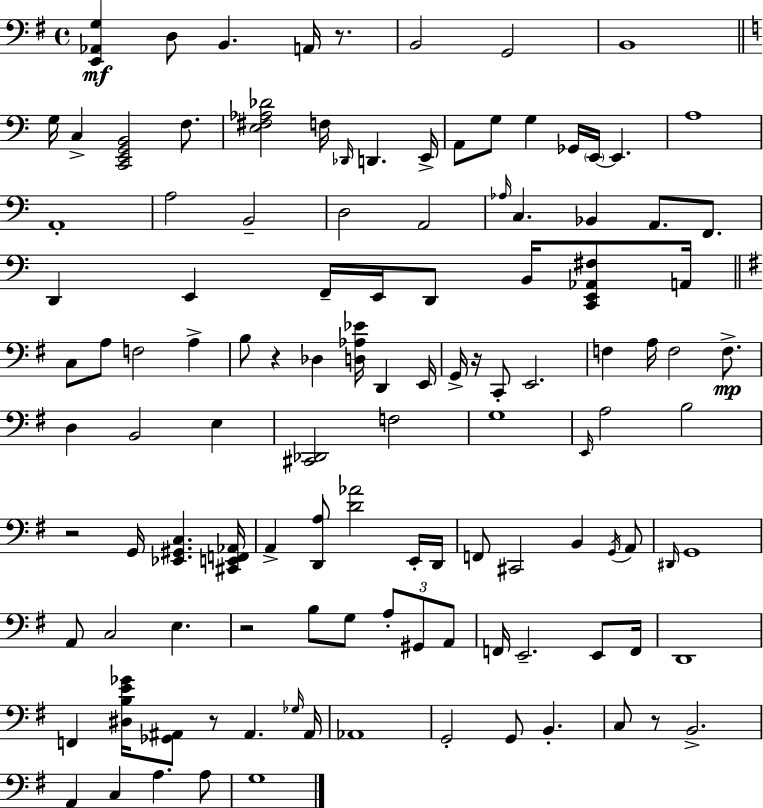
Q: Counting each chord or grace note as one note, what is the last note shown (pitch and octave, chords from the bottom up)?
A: G3